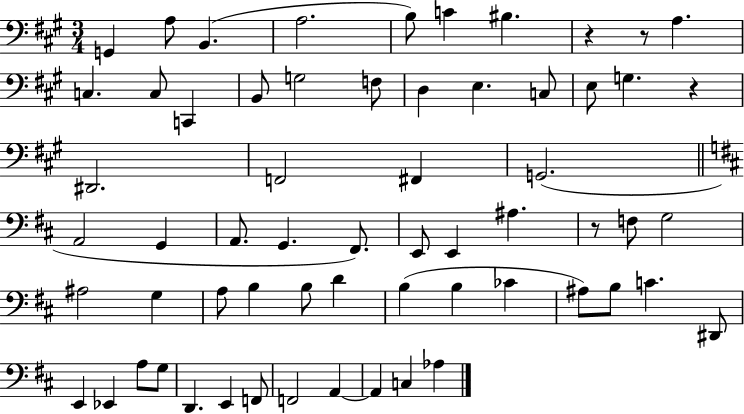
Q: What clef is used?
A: bass